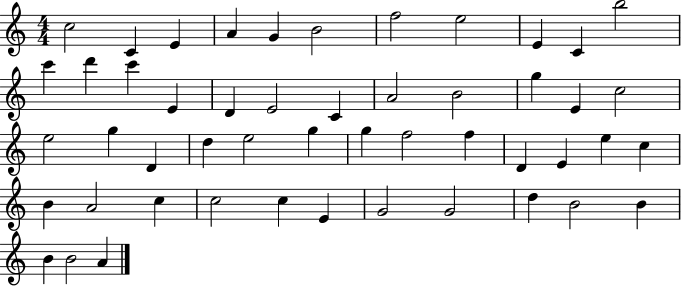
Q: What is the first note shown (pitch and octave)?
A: C5